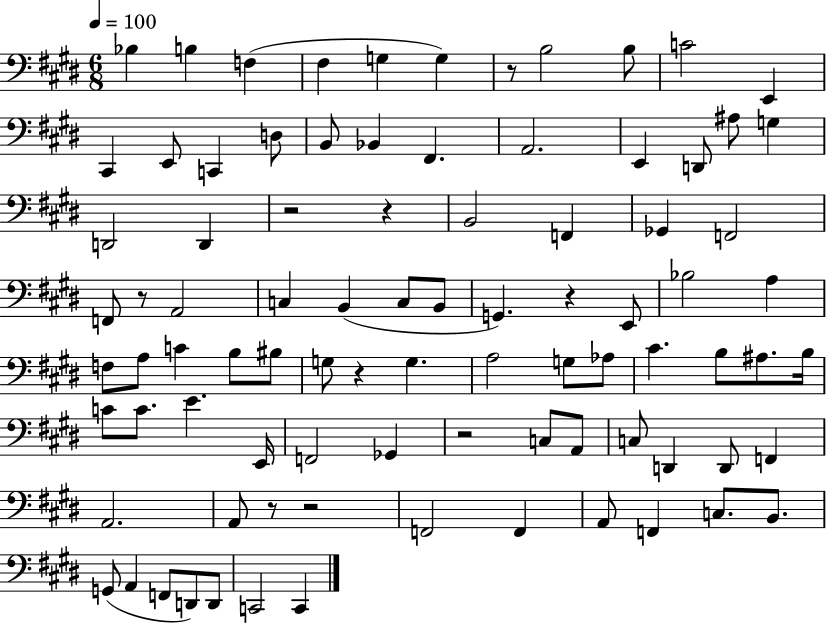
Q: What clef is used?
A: bass